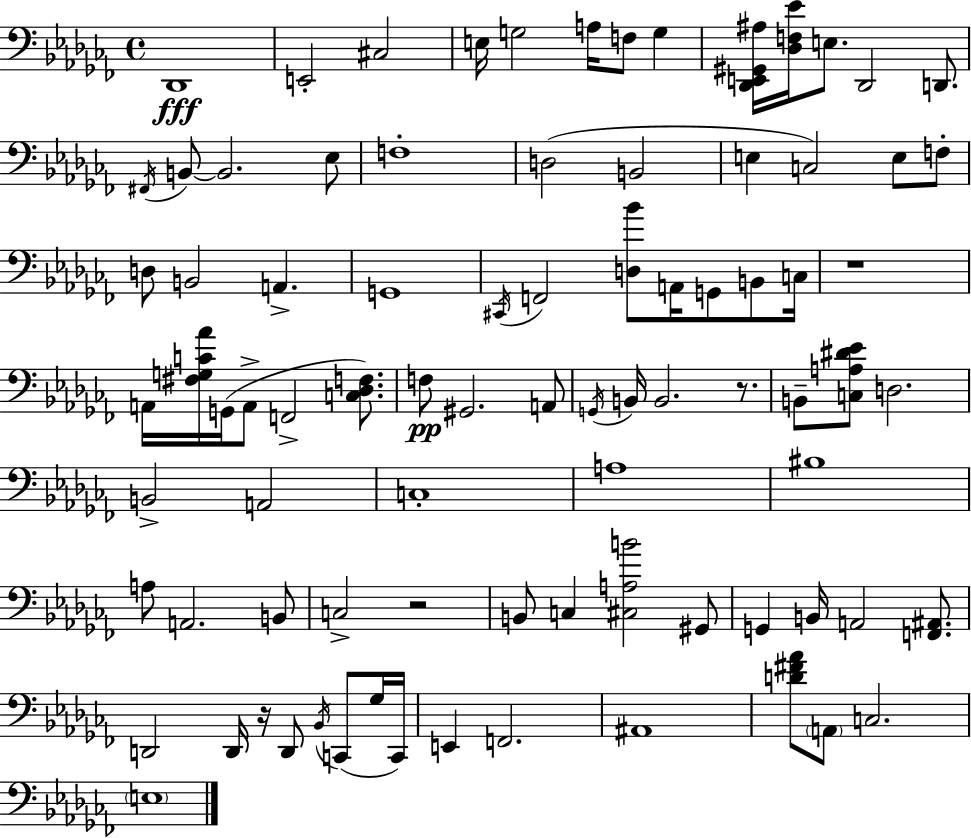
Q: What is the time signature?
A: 4/4